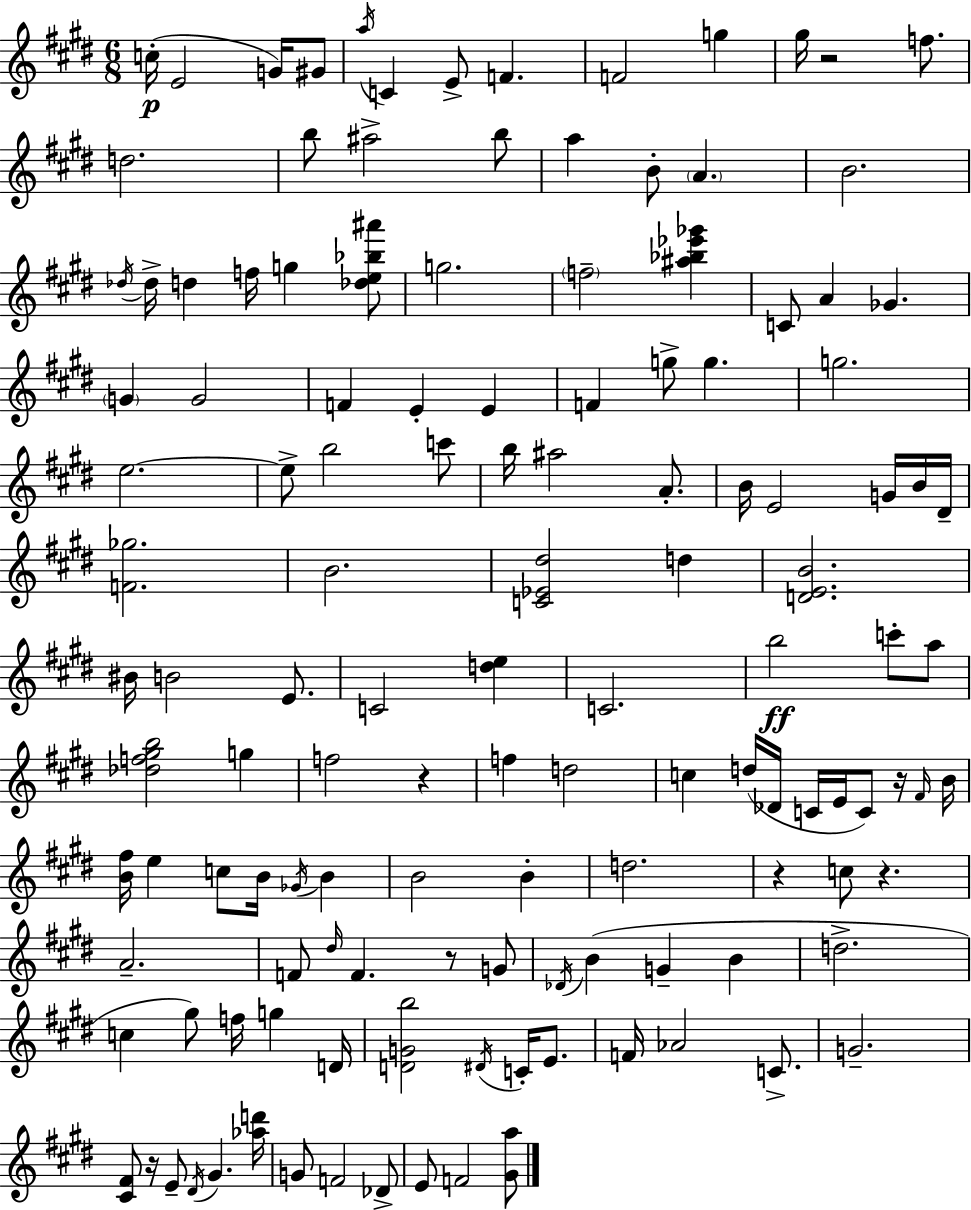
C5/s E4/h G4/s G#4/e {A5/s} C4/q E4/e F4/q. F4/h G5/q G#5/s R/h F5/e. D5/h. B5/e A#5/h B5/e A5/q B4/e A4/q. B4/h. {Db5/s} Db5/s D5/q F5/s G5/q [Db5,E5,Bb5,A#6]/e G5/h. F5/h [A#5,Bb5,Eb6,Gb6]/q C4/e A4/q Gb4/q. G4/q G4/h F4/q E4/q E4/q F4/q G5/e G5/q. G5/h. E5/h. E5/e B5/h C6/e B5/s A#5/h A4/e. B4/s E4/h G4/s B4/s D#4/s [F4,Gb5]/h. B4/h. [C4,Eb4,D#5]/h D5/q [D4,E4,B4]/h. B#4/s B4/h E4/e. C4/h [D5,E5]/q C4/h. B5/h C6/e A5/e [Db5,F5,G#5,B5]/h G5/q F5/h R/q F5/q D5/h C5/q D5/s Db4/s C4/s E4/s C4/e R/s {F#4/s} B4/s [B4,F#5]/s E5/q C5/e B4/s {Gb4/s} B4/q B4/h B4/q D5/h. R/q C5/e R/q. A4/h. F4/e {D#5/s} F4/q. R/e G4/e {Db4/s} B4/q G4/q B4/q D5/h. C5/q G#5/e F5/s G5/q D4/s [D4,G4,B5]/h {D#4/s} C4/s E4/e. F4/s Ab4/h C4/e. G4/h. [C#4,F#4]/e R/s E4/e {D#4/s} G#4/q. [Ab5,D6]/s G4/e F4/h Db4/e E4/e F4/h [G#4,A5]/e